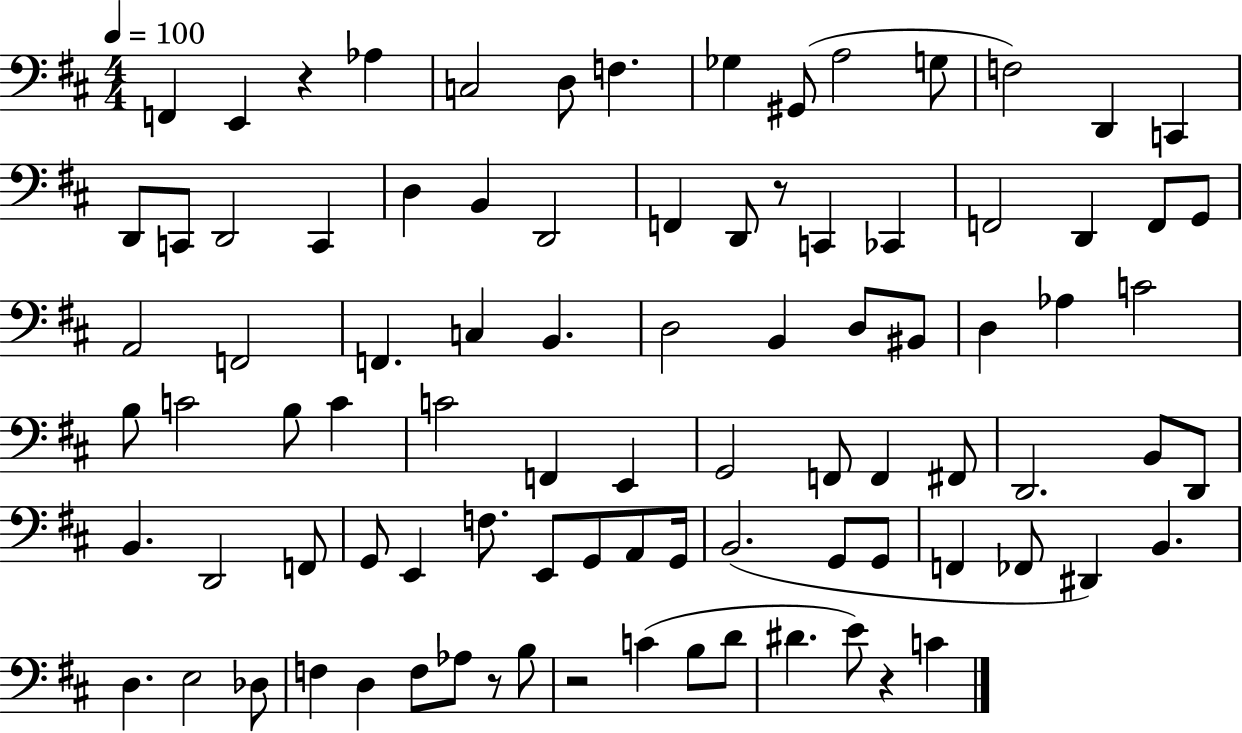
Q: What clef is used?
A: bass